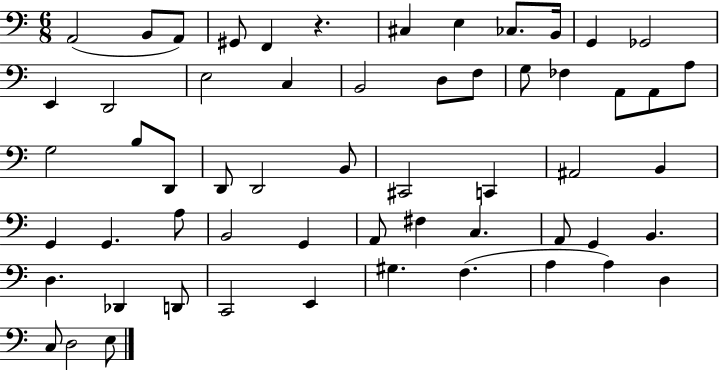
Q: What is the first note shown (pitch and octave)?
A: A2